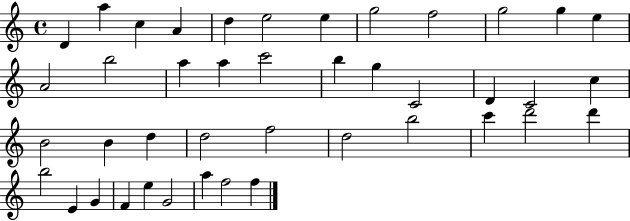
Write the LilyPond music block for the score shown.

{
  \clef treble
  \time 4/4
  \defaultTimeSignature
  \key c \major
  d'4 a''4 c''4 a'4 | d''4 e''2 e''4 | g''2 f''2 | g''2 g''4 e''4 | \break a'2 b''2 | a''4 a''4 c'''2 | b''4 g''4 c'2 | d'4 c'2 c''4 | \break b'2 b'4 d''4 | d''2 f''2 | d''2 b''2 | c'''4 d'''2 d'''4 | \break b''2 e'4 g'4 | f'4 e''4 g'2 | a''4 f''2 f''4 | \bar "|."
}